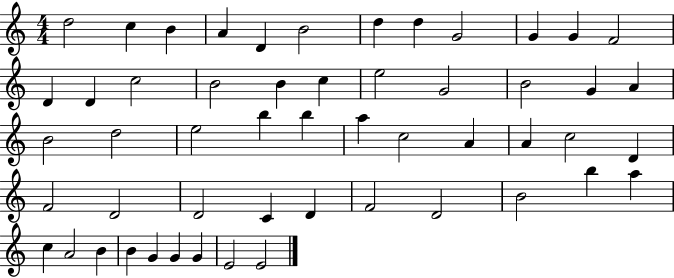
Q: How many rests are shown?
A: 0